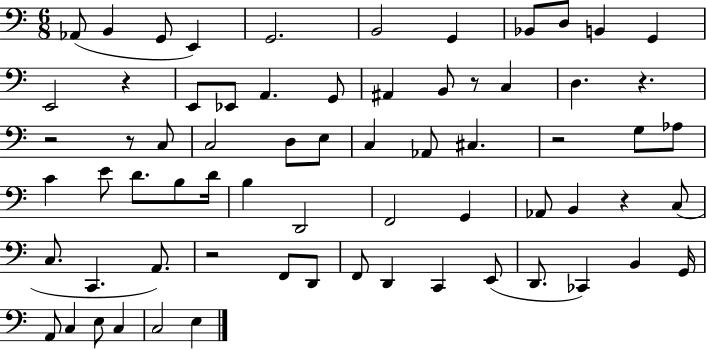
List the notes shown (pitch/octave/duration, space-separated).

Ab2/e B2/q G2/e E2/q G2/h. B2/h G2/q Bb2/e D3/e B2/q G2/q E2/h R/q E2/e Eb2/e A2/q. G2/e A#2/q B2/e R/e C3/q D3/q. R/q. R/h R/e C3/e C3/h D3/e E3/e C3/q Ab2/e C#3/q. R/h G3/e Ab3/e C4/q E4/e D4/e. B3/e D4/s B3/q D2/h F2/h G2/q Ab2/e B2/q R/q C3/e C3/e. C2/q. A2/e. R/h F2/e D2/e F2/e D2/q C2/q E2/e D2/e. Cb2/q B2/q G2/s A2/e C3/q E3/e C3/q C3/h E3/q